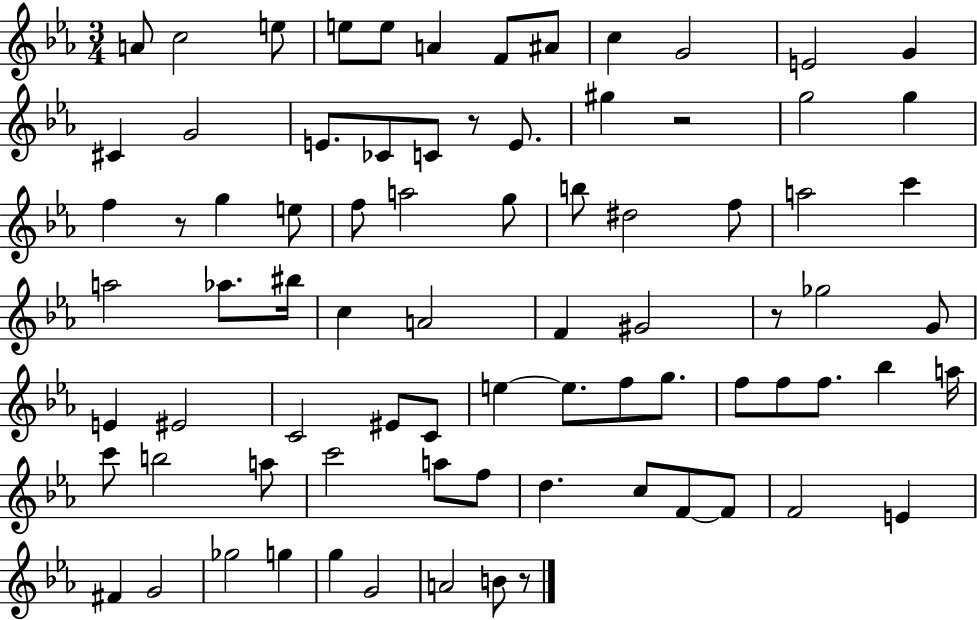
X:1
T:
M:3/4
L:1/8
K:Eb
=A c4 =e | =e =e =A2 F ^A | c2 G4 | =E4 G2 |
^C2 G4 | =E3/2 _C =C z =E3/2 | ^g2 z4 | g4 g2 |
f2 z g2 =e | f =a4 g | =b ^d4 f | =a4 c'2 |
=a4 _a3/2 ^b/2 | c2 =A4 | F2 ^G4 | z _g4 =G |
=E2 ^E4 | C4 ^E C | =e2- =e3/2 f g3/2 | f f f3/2 b2 =a/2 |
c' =b4 =a | c'4 =a f | d3 c F- F | F4 =E2 |
^F2 G4 | _g4 =g2 | g2 G4 | =A4 =B z |]